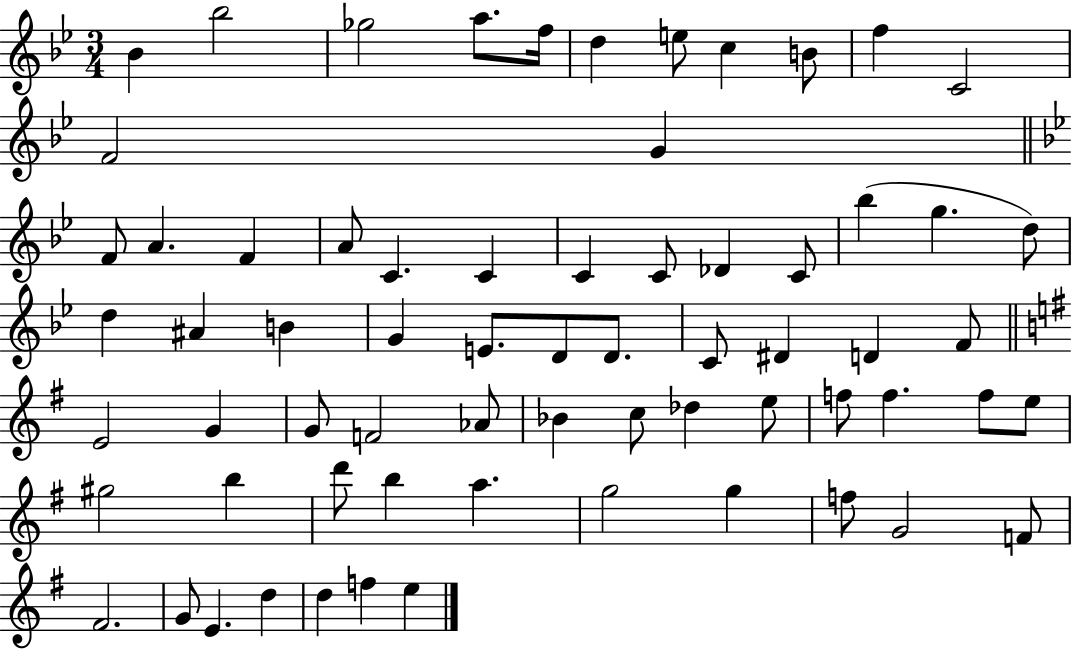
X:1
T:
M:3/4
L:1/8
K:Bb
B2 b4 | _g4 a3/2 f/2 | d2 =e c2 =B | f2 C4 |
F4 G2 ||
K:Bb
F A3 F2 | A C3 C2 | C2 C _D2 C | (b2 g3 d) |
d2 ^A2 =B2 | G2 =E3/2 D D3/2 | C ^D2 =D2 F ||
K:Em
E4 G2 | G =F4 _A | _B2 c _d2 e | =f =f3 =f e |
^g4 b2 | d' b2 a3 | g4 g2 | =f G4 =F |
F6 | G E3 d2 | d2 =f2 e2 |]